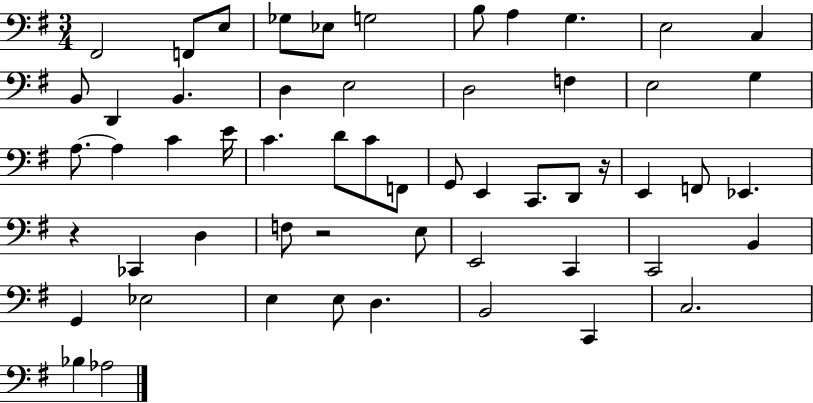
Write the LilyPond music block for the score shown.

{
  \clef bass
  \numericTimeSignature
  \time 3/4
  \key g \major
  fis,2 f,8 e8 | ges8 ees8 g2 | b8 a4 g4. | e2 c4 | \break b,8 d,4 b,4. | d4 e2 | d2 f4 | e2 g4 | \break a8.~ a4 c'4 e'16 | c'4. d'8 c'8 f,8 | g,8 e,4 c,8. d,8 r16 | e,4 f,8 ees,4. | \break r4 ces,4 d4 | f8 r2 e8 | e,2 c,4 | c,2 b,4 | \break g,4 ees2 | e4 e8 d4. | b,2 c,4 | c2. | \break bes4 aes2 | \bar "|."
}